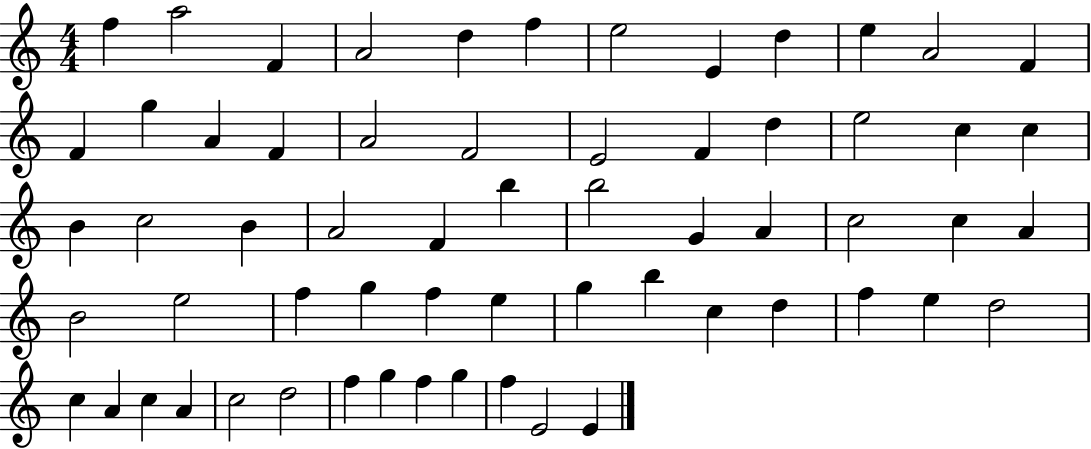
X:1
T:
M:4/4
L:1/8
K:C
f2 a4 F2 | A4 d2 f2 | e4 E2 d2 | e2 A4 F2 |
F2 g2 A2 F2 | A4 F4 | E4 F2 d2 | e4 c2 c2 |
B2 c4 B2 | A4 F2 b2 | b4 G2 A2 | c4 c2 A2 |
B4 e4 | f2 g2 f2 e2 | g2 b2 c2 d2 | f2 e2 d4 |
c2 A2 c2 A2 | c4 d4 | f2 g2 f2 g2 | f2 E4 E2 |]